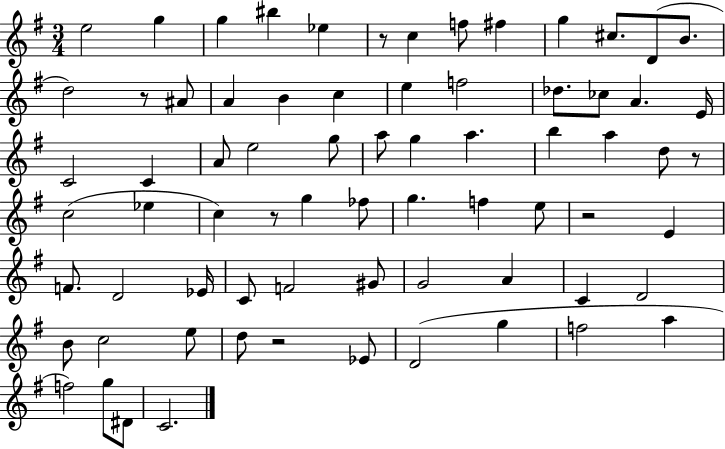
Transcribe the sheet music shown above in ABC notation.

X:1
T:
M:3/4
L:1/8
K:G
e4 g2 | g2 ^b2 _e2 | z c2 =f ^f2 | g2 ^c3/2 (D B3/2 |
d4) z ^A | A2 B2 c2 | e2 =f4 | _d3/2 _c A3 E/2 |
C4 C2 | A e4 g | a g2 a3 | b2 a2 d z |
(c4 _e2 | c2) z g2 _f | g3 =f2 e | z4 E2 |
=F3/2 D4 _E/2 | C =F4 ^G | G4 A2 | C2 D4 |
B c4 e | d z4 _E | (D4 g2 | =f4 a2 |
=f4) g ^D | C6 |]